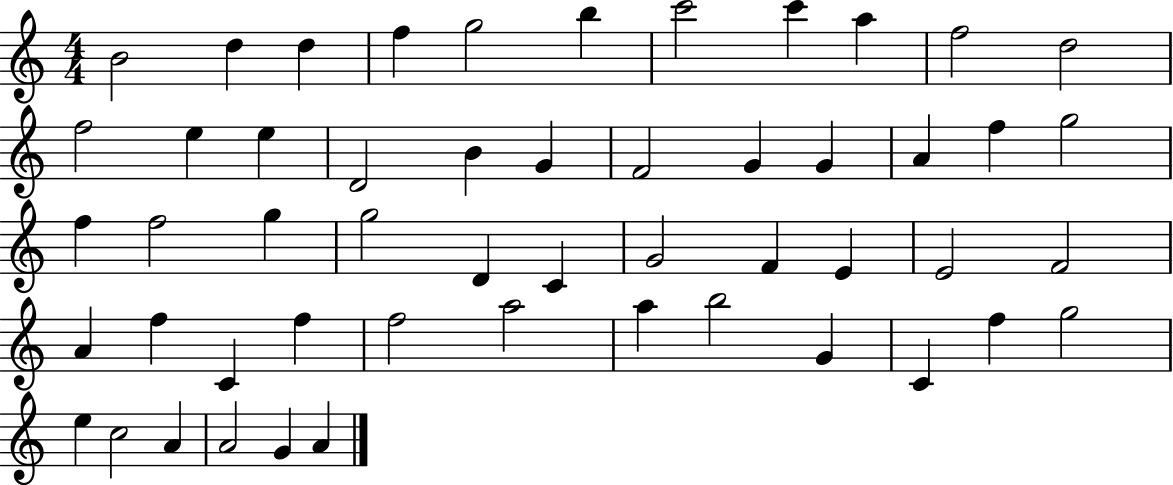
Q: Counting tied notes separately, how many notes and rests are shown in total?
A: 52